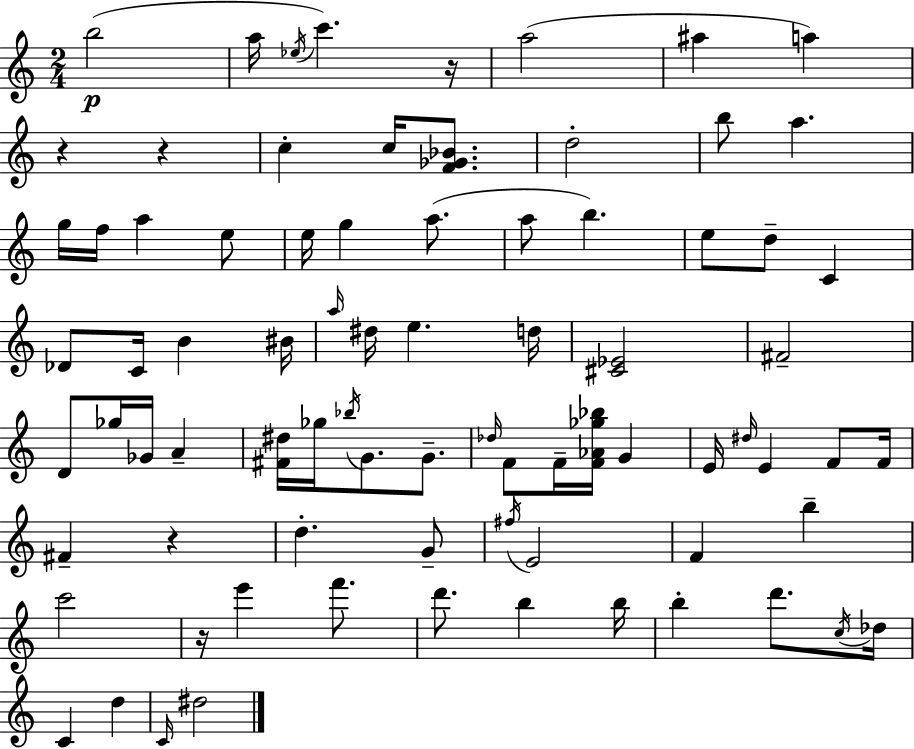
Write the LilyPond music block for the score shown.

{
  \clef treble
  \numericTimeSignature
  \time 2/4
  \key a \minor
  b''2(\p | a''16 \acciaccatura { ees''16 } c'''4.) r16 | a''2( | ais''4 a''4) | \break r4 r4 | c''4-. c''16 <f' ges' bes'>8. | d''2-. | b''8 a''4. | \break g''16 f''16 a''4 e''8 | e''16 g''4 a''8.( | a''8 b''4.) | e''8 d''8-- c'4 | \break des'8 c'16 b'4 bis'16 | \grace { a''16 } dis''16 e''4. d''16 | <cis' ees'>2 | fis'2-- | \break d'8 ges''16 ges'16 a'4-- | <fis' dis''>16 ges''16 \acciaccatura { bes''16 } g'8. g'8.-- | \grace { des''16 } f'8 f'16-- <f' aes' ges'' bes''>16 g'4 | e'16 \grace { dis''16 } e'4 f'8 f'16 | \break fis'4-- r4 | d''4.-. g'8-- | \acciaccatura { fis''16 } e'2 | f'4 b''4-- | \break c'''2 | r16 e'''4 f'''8. | d'''8. b''4 b''16 | b''4-. d'''8. \acciaccatura { c''16 } des''16 | \break c'4 d''4 | \grace { c'16 } dis''2 | \bar "|."
}